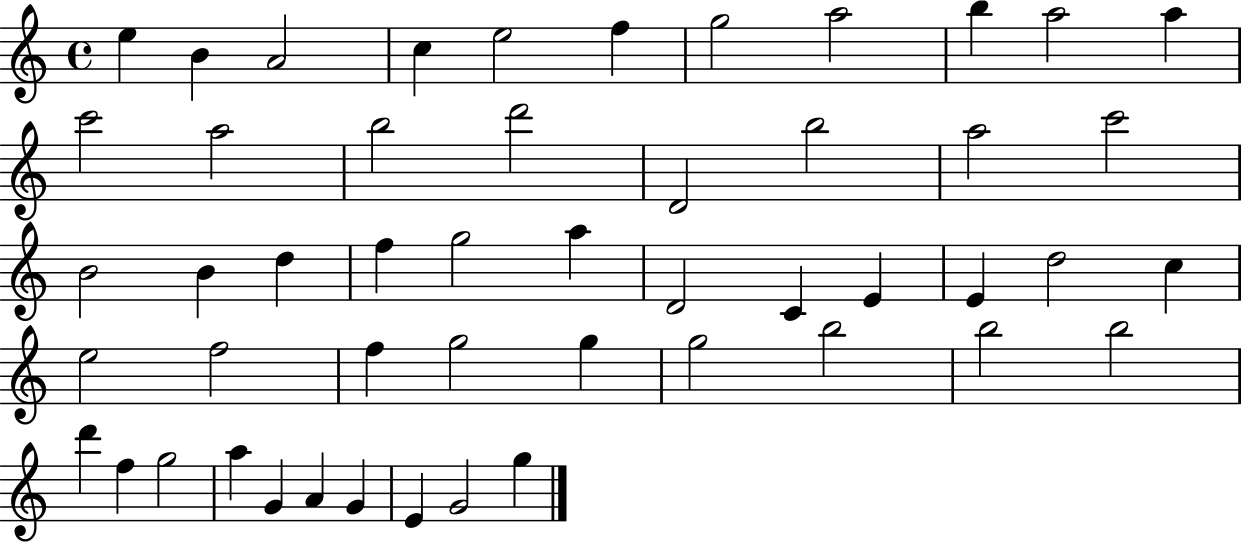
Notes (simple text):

E5/q B4/q A4/h C5/q E5/h F5/q G5/h A5/h B5/q A5/h A5/q C6/h A5/h B5/h D6/h D4/h B5/h A5/h C6/h B4/h B4/q D5/q F5/q G5/h A5/q D4/h C4/q E4/q E4/q D5/h C5/q E5/h F5/h F5/q G5/h G5/q G5/h B5/h B5/h B5/h D6/q F5/q G5/h A5/q G4/q A4/q G4/q E4/q G4/h G5/q